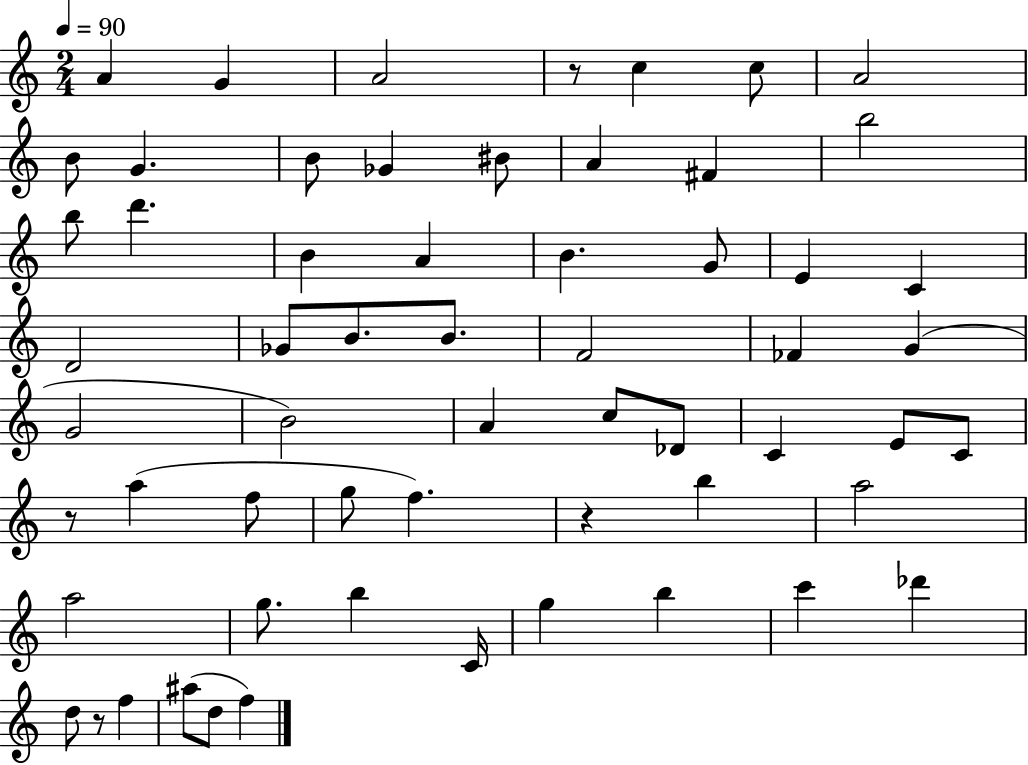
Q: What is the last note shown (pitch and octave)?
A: F5